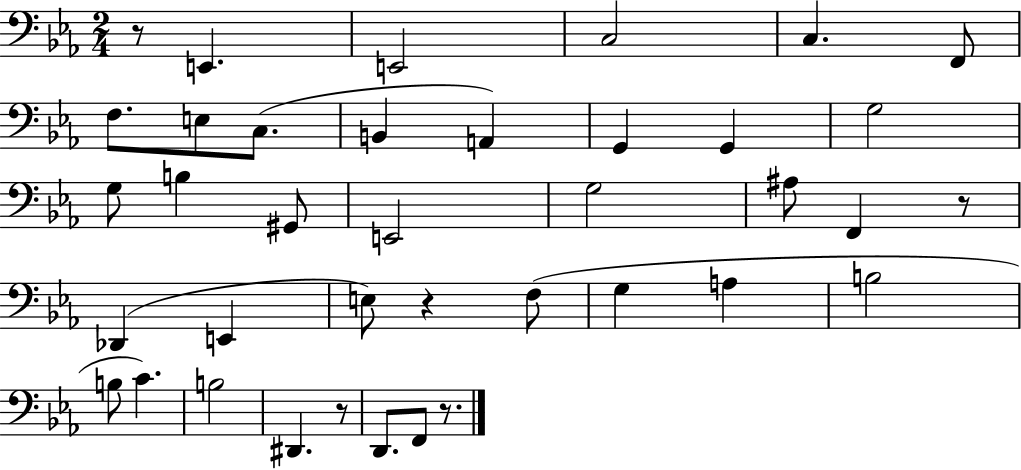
{
  \clef bass
  \numericTimeSignature
  \time 2/4
  \key ees \major
  r8 e,4. | e,2 | c2 | c4. f,8 | \break f8. e8 c8.( | b,4 a,4) | g,4 g,4 | g2 | \break g8 b4 gis,8 | e,2 | g2 | ais8 f,4 r8 | \break des,4( e,4 | e8) r4 f8( | g4 a4 | b2 | \break b8 c'4.) | b2 | dis,4. r8 | d,8. f,8 r8. | \break \bar "|."
}